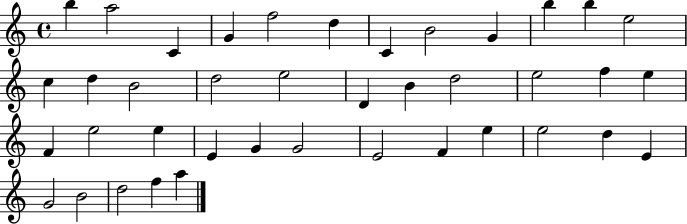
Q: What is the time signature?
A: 4/4